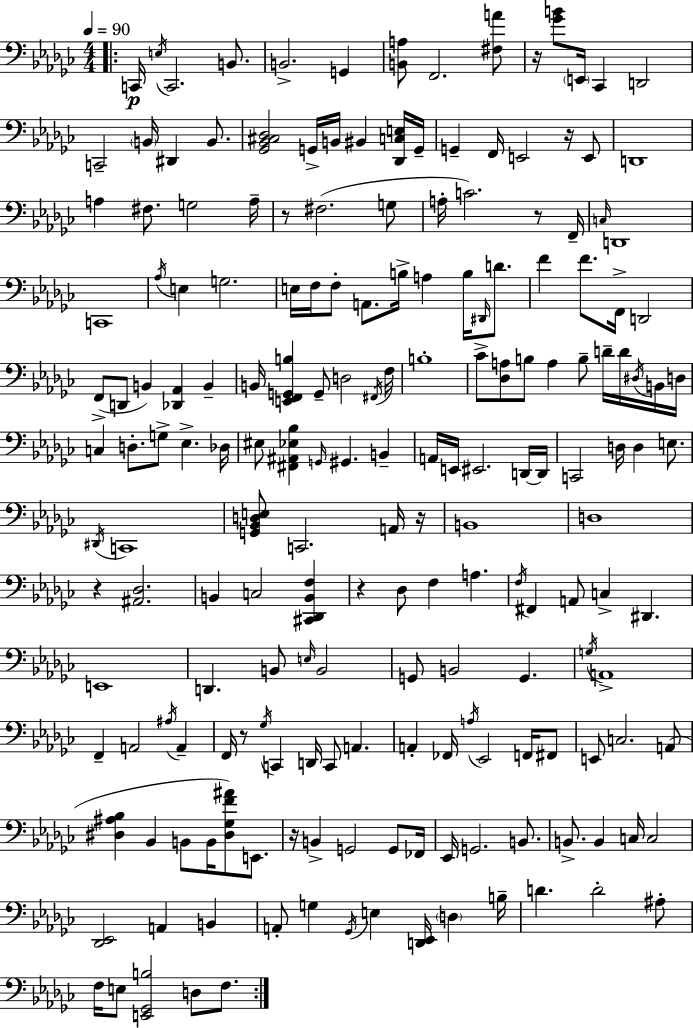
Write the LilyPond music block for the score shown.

{
  \clef bass
  \numericTimeSignature
  \time 4/4
  \key ees \minor
  \tempo 4 = 90
  \repeat volta 2 { \bar ".|:" c,16\p \acciaccatura { e16 } c,2. b,8. | b,2.-> g,4 | <b, a>8 f,2. <fis a'>8 | r16 <ges' b'>8 \parenthesize e,16 ces,4 d,2 | \break c,2-- \parenthesize b,16 dis,4 b,8. | <ges, bes, cis des>2 g,16-> b,16 bis,4 <des, c e>16 g,16-- | g,4-- f,16 e,2 r16 e,8 | d,1 | \break a4 fis8. g2 a16-- | r8 fis2.( g8 | a16-. c'2.) r8 f,16-- | \grace { c16 } d,1 | \break c,1 | \acciaccatura { aes16 } e4 g2. | e16 f16 f8-. a,8. b16-> a4 b16 \grace { dis,16 } d'8. | f'4 f'8. f,16-> d,2 | \break f,8->( d,8 b,4) <des, aes,>4 b,4-- | b,16 <e, f, g, b>4 g,8-- d2 \acciaccatura { fis,16 } f16 | b1-. | ces'8-> <des a>8 b8 a4 b8-- d'16-- d'16 \acciaccatura { dis16 } b,16 d16 | \break c4 d8.-. g8-> ees4.-> des16 | eis8 <fis, ais, ees bes>4 \grace { g,16 } gis,4. b,4-- | a,16 e,16 eis,2. d,16~ d,16 | c,2 d16 d4 e8. | \break \acciaccatura { dis,16 } c,1 | <g, bes, d e>8 c,2. a,16 r16 | b,1 | d1 | \break r4 <ais, des>2. | b,4 c2 <cis, des, b, f>4 | r4 des8 f4 a4. | \acciaccatura { f16 } fis,4 a,8 c4-> dis,4. | \break e,1 | d,4. b,8 \grace { e16 } b,2 | g,8 b,2 g,4. | \acciaccatura { g16 } a,1-> | \break f,4-- a,2 \acciaccatura { ais16 } a,4-- | f,16 r8 \acciaccatura { ges16 } c,4 d,16 c,8 a,4. | a,4-. fes,16 \acciaccatura { a16 } ees,2 f,16 fis,8 | e,8 c2. a,8( | \break <dis ais bes>4 bes,4 b,8 b,16 <dis ges f' ais'>8) e,8. | r16 b,4-> g,2 g,8 fes,16 | ees,16 g,2. b,8. | b,8.-> b,4 c16 c2 | \break <des, ees,>2 a,4 b,4 | a,8-. g4 \acciaccatura { ges,16 } e4 <d, ees,>16 \parenthesize d4 b16-- | d'4. d'2-. ais8-. | f16 e8 <e, ges, b>2 d8 f8. | \break }
}